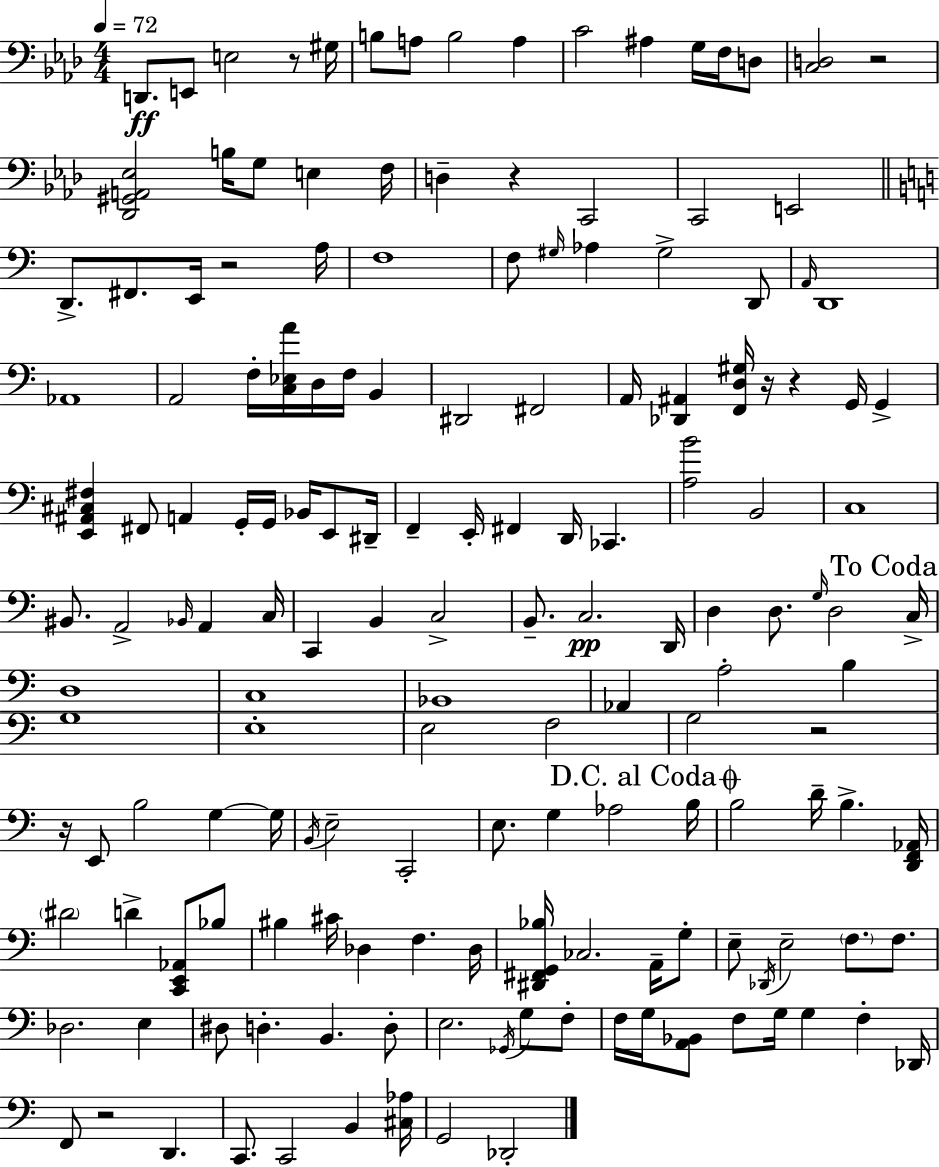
{
  \clef bass
  \numericTimeSignature
  \time 4/4
  \key aes \major
  \tempo 4 = 72
  d,8.\ff e,8 e2 r8 gis16 | b8 a8 b2 a4 | c'2 ais4 g16 f16 d8 | <c d>2 r2 | \break <des, gis, a, ees>2 b16 g8 e4 f16 | d4-- r4 c,2 | c,2 e,2 | \bar "||" \break \key a \minor d,8.-> fis,8. e,16 r2 a16 | f1 | f8 \grace { gis16 } aes4 gis2-> d,8 | \grace { a,16 } d,1 | \break aes,1 | a,2 f16-. <c ees a'>16 d16 f16 b,4 | dis,2 fis,2 | a,16 <des, ais,>4 <f, d gis>16 r16 r4 g,16 g,4-> | \break <e, ais, cis fis>4 fis,8 a,4 g,16-. g,16 bes,16 e,8 dis,16-- | f,4-- e,16-. fis,4 d,16 ces,4. | <a b'>2 b,2 | c1 | \break bis,8. a,2-> \grace { bes,16 } a,4 c16 | c,4 b,4 c2-> | b,8.-- c2.\pp d,16 | d4 d8. \grace { g16 } d2 c16-> | \break \once \override Score.RehearsalMark.break-visibility = #begin-of-line-invisible \once \override Score.RehearsalMark.self-alignment-X = #RIGHT \mark "To Coda" d1 | c1 | bes,1 | aes,4 a2-. b4 | \break g1 | e1-. | e2 f2 | g2 r2 | \break r16 e,8 b2 g4~ g16 | \acciaccatura { b,16 } e2-- c,2-. | e8. g4 aes2 b16 | \once \override Score.RehearsalMark.break-visibility = #begin-of-line-invisible \once \override Score.RehearsalMark.self-alignment-X = #RIGHT \mark "D.C. al Coda" <>^\markup { \musicglyph "scripts.coda" } b2 d'16-- b4.-> <d, f, aes,>16 | \break \parenthesize dis'2 d'4-> <c, e, aes,>8 bes8 | bis4 cis'16 des4 f4. des16 | <dis, fis, g, bes>16 ces2. a,16-- g8-. | e8-- \acciaccatura { des,16 } e2-- \parenthesize f8. f8. | \break des2. e4 | dis8 d4.-. b,4. d8-. | e2. \acciaccatura { ges,16 } g8 f8-. | f16 g16 <a, bes,>8 f8 g16 g4 f4-. des,16 | \break f,8 r2 d,4. | c,8. c,2 b,4 <cis aes>16 | g,2 des,2-. | \bar "|."
}